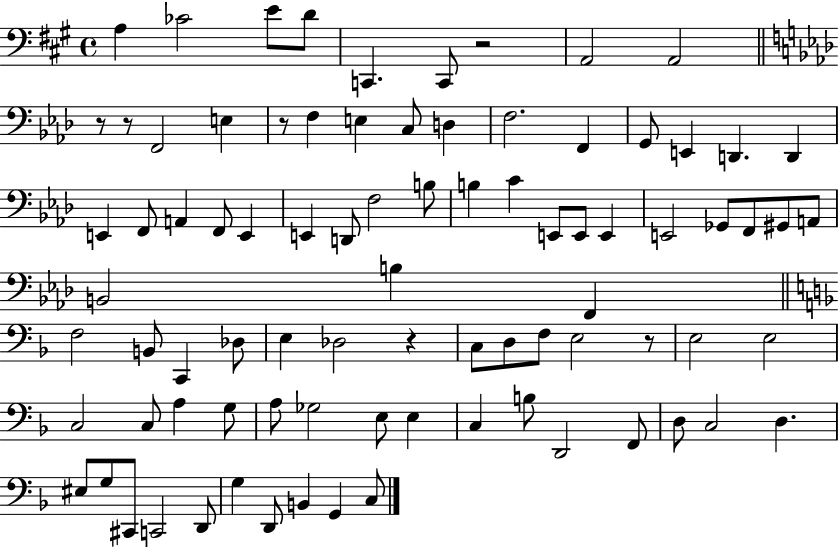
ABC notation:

X:1
T:
M:C
L:1/8
K:A clef=bass
A,2 _C4 E D | =C,,3 =C,, z4 | A,,4 A,,4 ||
K:Ab clef=bass
z z F,,4 =E,2 | z F,2 =E,2 C, =D,2 | F,6 F,,2 | G,, =E,,2 =D,,3 =D,,2 |
=E,,2 F,, =A,,2 F,, =E,,2 | =E,,2 =D,, F,4 =B, | =B,2 C2 =E,, =E,, =E,,2 | =E,,4 _G,, F,, ^G,, =A,, |
=B,,4 =B,2 F,,2 ||
K:F clef=bass
F,4 =B,, C,,2 _D, | E,2 _D,4 z2 | C, D, F, E,4 z | E,4 E,4 |
C,4 C, A,2 G, | A, _G,4 E, E,2 | C,2 =B, D,,4 F,, | D, C,4 D,3 |
^E, G, ^C,, =C,,4 D,, | G,2 D,, =B,,2 G,,2 C, |]